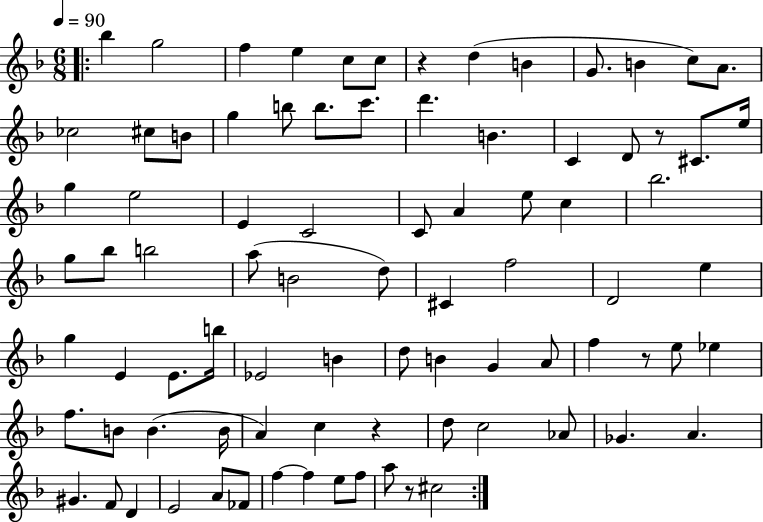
Bb5/q G5/h F5/q E5/q C5/e C5/e R/q D5/q B4/q G4/e. B4/q C5/e A4/e. Cb5/h C#5/e B4/e G5/q B5/e B5/e. C6/e. D6/q. B4/q. C4/q D4/e R/e C#4/e. E5/s G5/q E5/h E4/q C4/h C4/e A4/q E5/e C5/q Bb5/h. G5/e Bb5/e B5/h A5/e B4/h D5/e C#4/q F5/h D4/h E5/q G5/q E4/q E4/e. B5/s Eb4/h B4/q D5/e B4/q G4/q A4/e F5/q R/e E5/e Eb5/q F5/e. B4/e B4/q. B4/s A4/q C5/q R/q D5/e C5/h Ab4/e Gb4/q. A4/q. G#4/q. F4/e D4/q E4/h A4/e Fb4/e F5/q F5/q E5/e F5/e A5/e R/e C#5/h